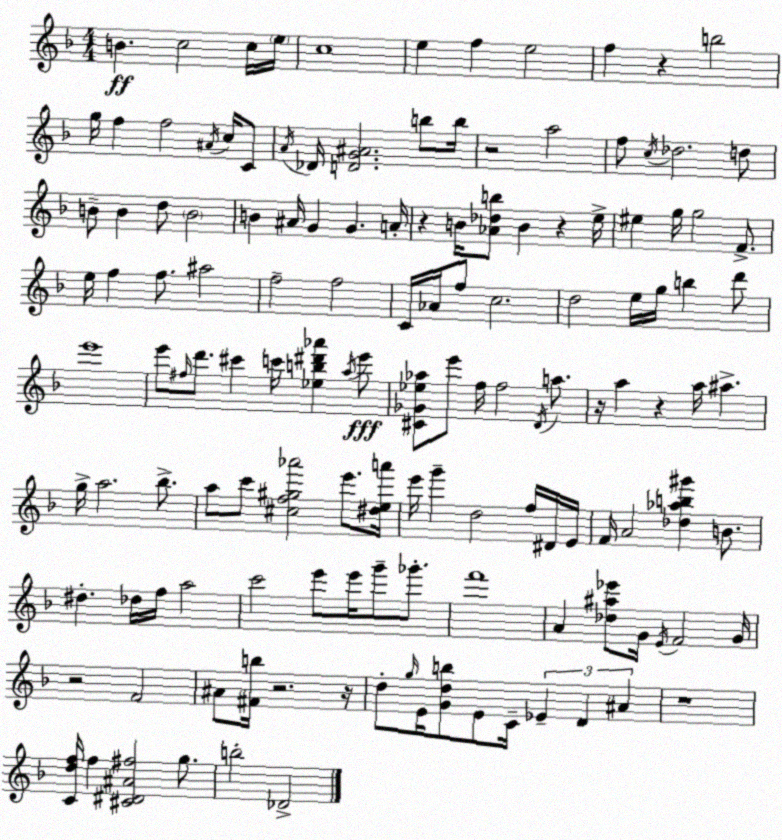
X:1
T:
M:4/4
L:1/8
K:Dm
!ff!=B3 c4 c/2 e/2 | c8 | e2 f2 e4 | f2 z2 =b4 |
g/2 f2 f4 {/^A/2} c/2 C | {/A/2} _D/2 [=DG^A]6 =b =b/2 | z4 a4 | f {/c/2} _d6 =d |
!tenuto!=B =B2 d =B4 | =B2 ^A/2 G2 G3 .=A/2 | z2 =B/2 [_A_d=b] =B2 z2 !accent!e/2 | ^e2 g/2 g4 !accent!F3/2 |
e/2 f2 f3/2 ^a4 | !tenuto!f4 f4 | C/2 _A/2 f c6 | d4 e/2 g/2 =b2 d' |
e'8 | e' {^f/2} d'3/2 ^c'2 =c'/2 [_e=b^d'_a']2 {/=a/2} !fff!=e' | [^C_G_e_a] =e' f/2 f4 {/D/2} =a3/2 | z/2 a2 z2 a/2 !accent!^a3 |
!accent!g/2 a6 !accent!b3/2 | a c' [^cf^g_a']4 e'3/2 [^de=a']/2 | e'/2 !tenuto!g'2 d4 f/2 ^D/2 E/2 | F/2 A4 [_d_a=b^g']2 =B3/2 |
.^d3 _d/2 f/2 a4 | c'4 e' e'/2 !tenuto!g' ._g'3/2 | f'8 | A2 [_d^a_e'] G/2 {/=E/2} F4 G/2 |
z4 F4 | ^A [^F=b]/2 z6 z/2 | .d {g/2} E/2 [Gd=b] E !tenuto!C/2 (3!tenuto!_E2 D2 ^A2 | z8 |
[Cdf]/2 f2 [^C^D^A^f]4 g3/2 | .=b4 !accent!_D4 |]